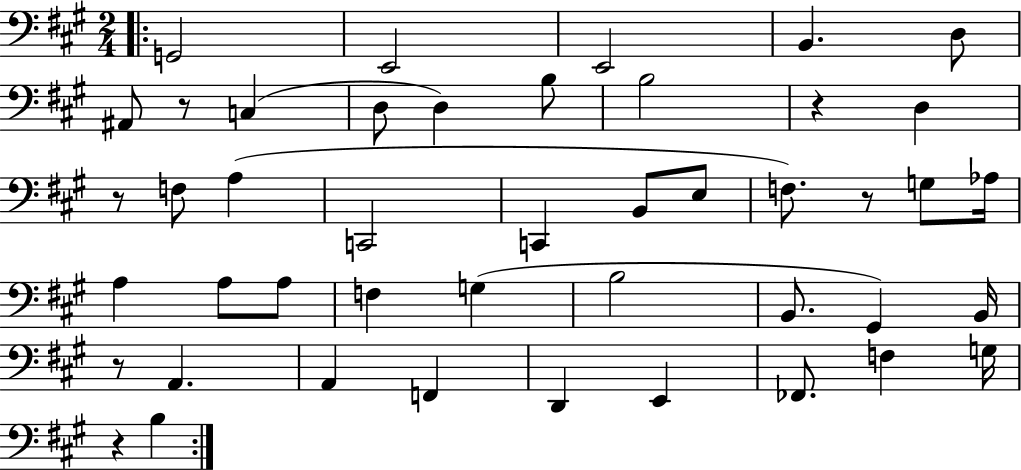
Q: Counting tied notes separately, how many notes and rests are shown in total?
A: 45